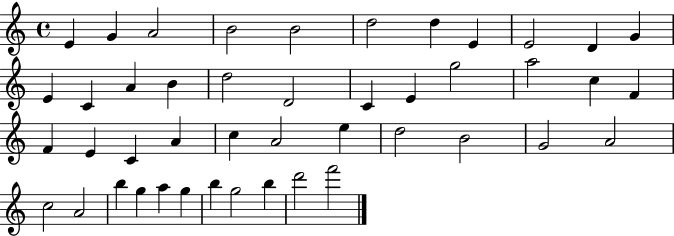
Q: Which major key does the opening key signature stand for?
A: C major